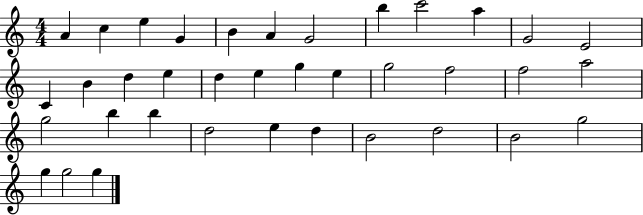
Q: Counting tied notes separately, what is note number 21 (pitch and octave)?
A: G5